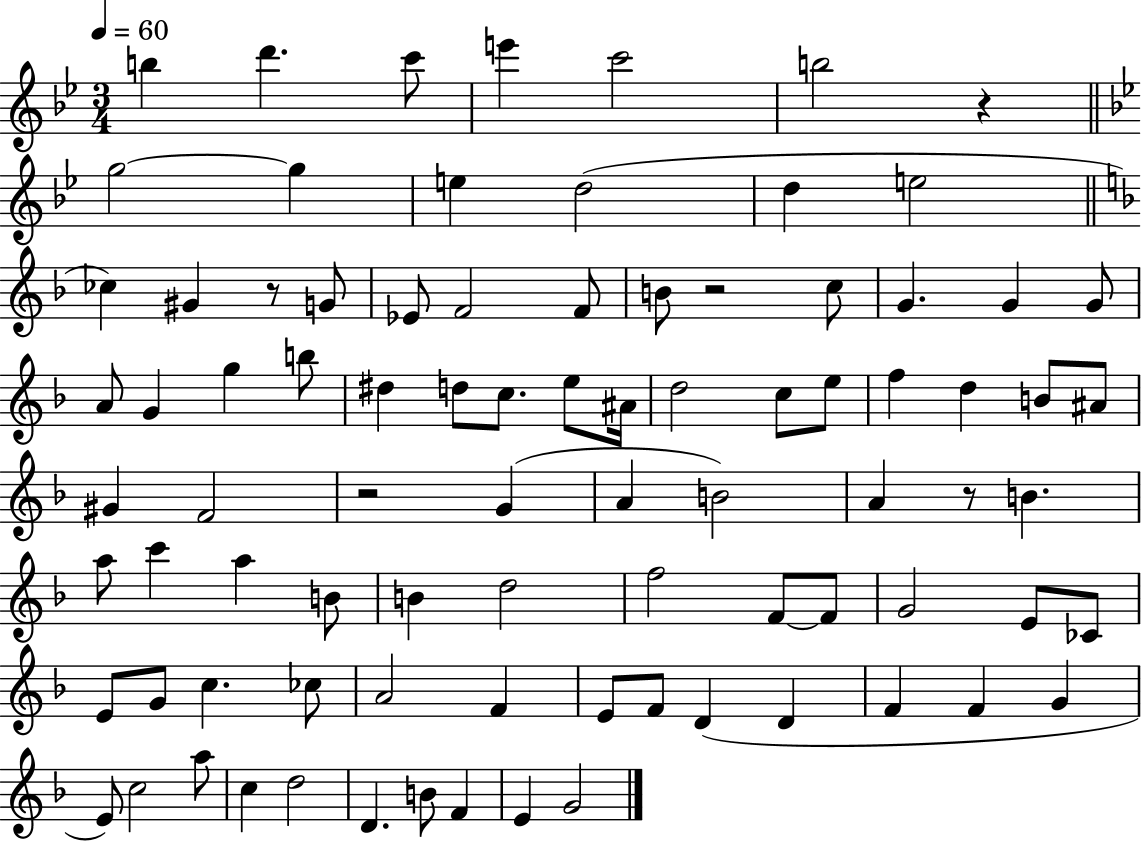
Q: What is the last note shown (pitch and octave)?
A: G4